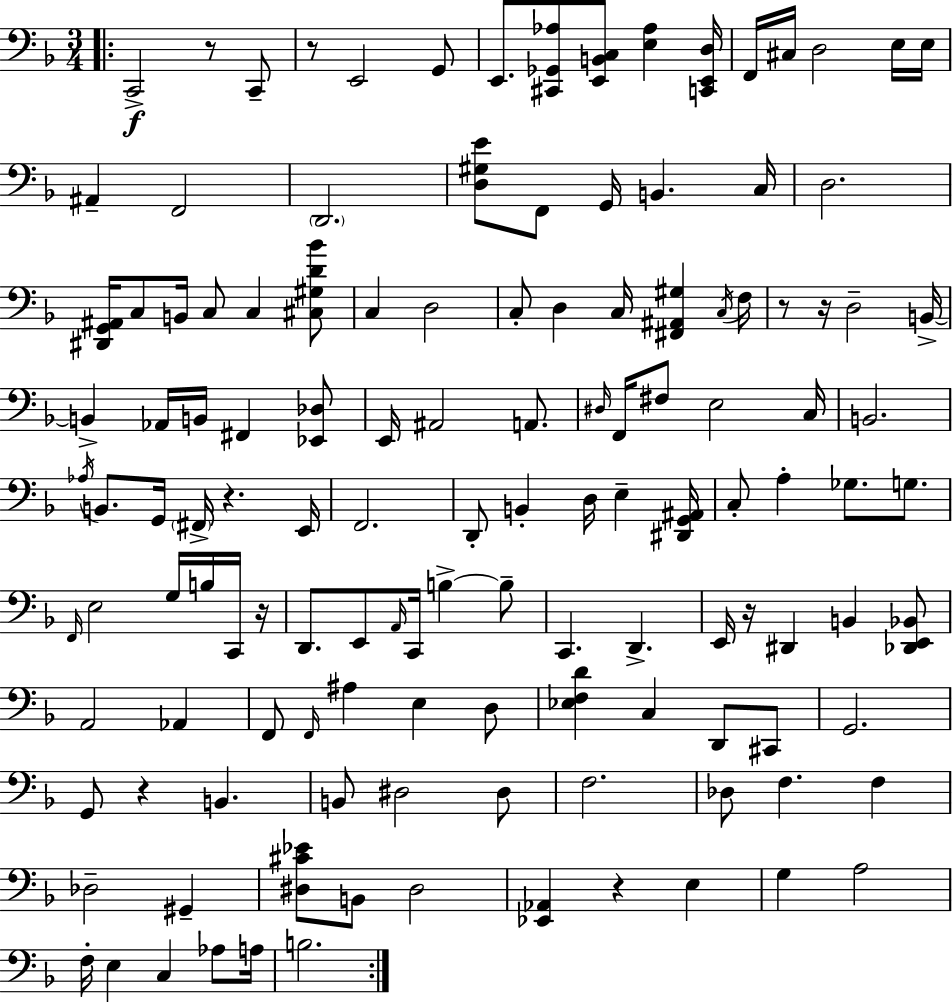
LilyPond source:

{
  \clef bass
  \numericTimeSignature
  \time 3/4
  \key d \minor
  \repeat volta 2 { \bar ".|:" c,2->\f r8 c,8-- | r8 e,2 g,8 | e,8. <cis, ges, aes>8 <e, b, c>8 <e aes>4 <c, e, d>16 | f,16 cis16 d2 e16 e16 | \break ais,4-- f,2 | \parenthesize d,2. | <d gis e'>8 f,8 g,16 b,4. c16 | d2. | \break <dis, g, ais,>16 c8 b,16 c8 c4 <cis gis d' bes'>8 | c4 d2 | c8-. d4 c16 <fis, ais, gis>4 \acciaccatura { c16 } f16 | r8 r16 d2-- b,16->~ | \break b,4-> aes,16 b,16 fis,4 <ees, des>8 | e,16 ais,2 a,8. | \grace { dis16 } f,16 fis8 e2 c16 | b,2. | \break \acciaccatura { aes16 } b,8. g,16 \parenthesize fis,16-> r4. e,16 | f,2. | d,8-. b,4-. d16 e4-- <dis, g, ais,>16 | c8-. a4-. ges8. g8. | \break \grace { f,16 } e2 g16 b16 c,16 r16 | d,8. e,8 \grace { a,16 } c,16 b4->~ b8-- | c,4. d,4.-> | e,16 r16 dis,4 b,4 <des, e, bes,>8 | \break a,2 aes,4 | f,8 \grace { f,16 } ais4 e4 d8 | <ees f d'>4 c4 d,8 cis,8 | g,2. | \break g,8 r4 b,4. | b,8 dis2 dis8 | f2. | des8 f4. f4 | \break des2-- gis,4-- | <dis cis' ees'>8 b,8 dis2 | <ees, aes,>4 r4 e4 | g4 a2 | \break f16-. e4 c4 aes8 a16 | b2. | }
}